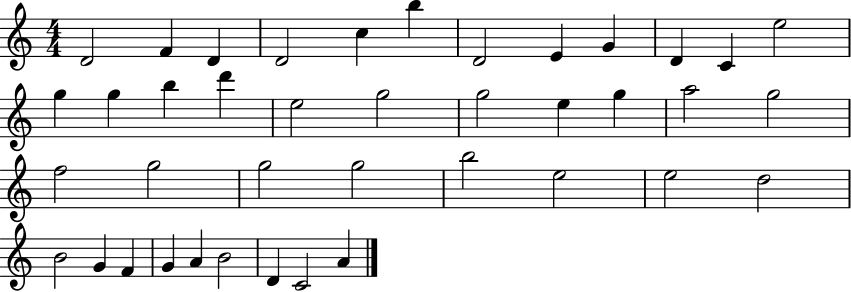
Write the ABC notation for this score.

X:1
T:
M:4/4
L:1/8
K:C
D4 F2 D2 | D4 c2 b2 | D4 E2 G2 | D2 C2 e4 |
g2 g2 b2 d'2 | e4 g4 | g4 e2 g2 | a4 g4 |
f4 g4 | g4 g4 | b4 e4 | e4 d4 |
B4 G2 F2 | G2 A2 B4 | D2 C4 A2 |]